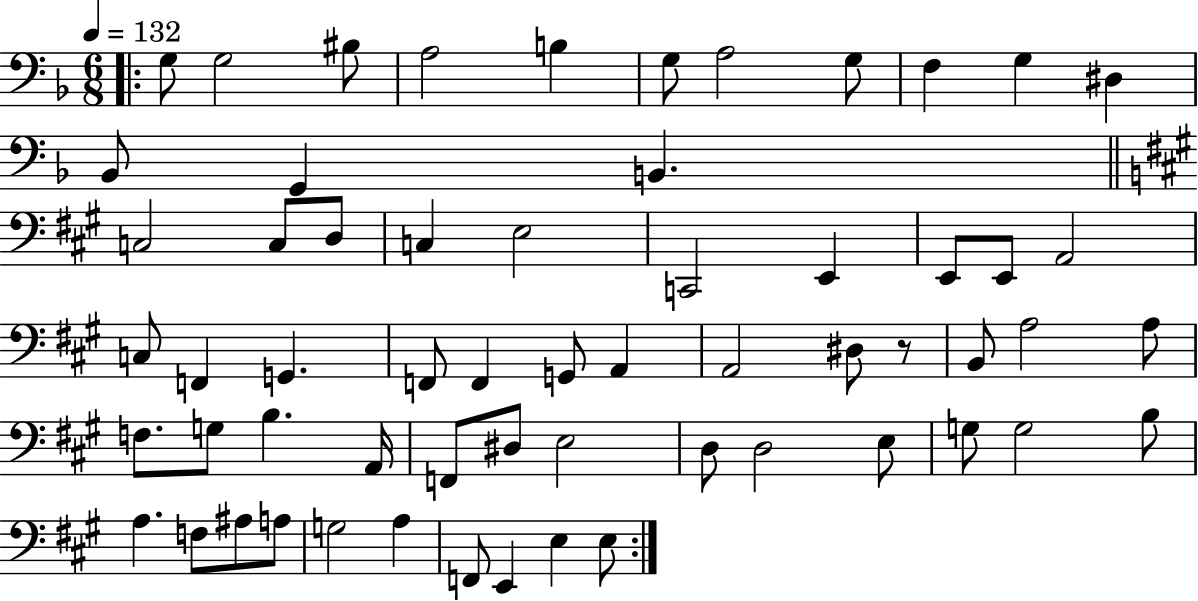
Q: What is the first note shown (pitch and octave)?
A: G3